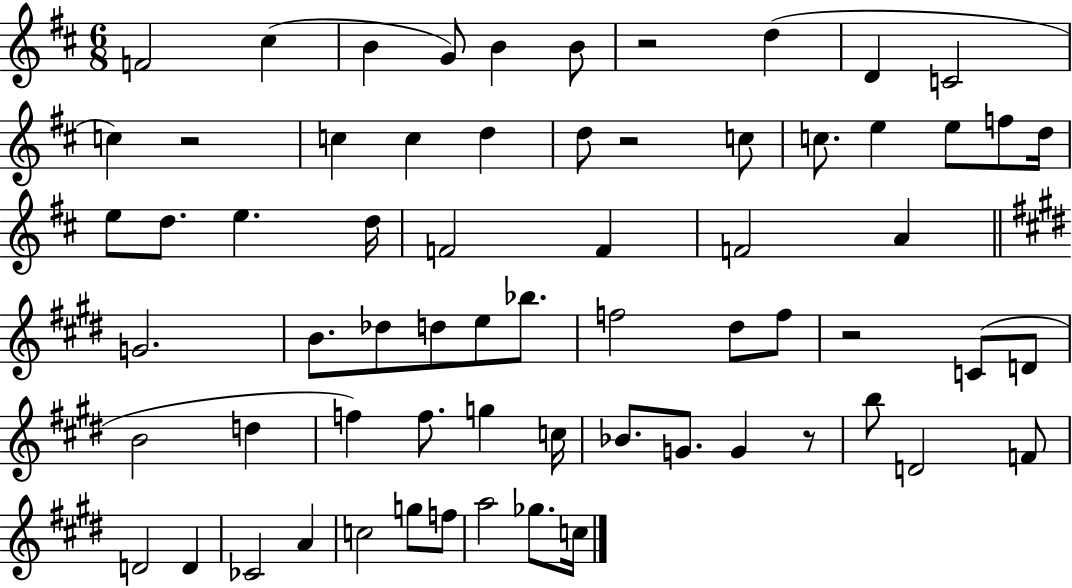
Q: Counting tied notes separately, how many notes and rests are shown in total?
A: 66